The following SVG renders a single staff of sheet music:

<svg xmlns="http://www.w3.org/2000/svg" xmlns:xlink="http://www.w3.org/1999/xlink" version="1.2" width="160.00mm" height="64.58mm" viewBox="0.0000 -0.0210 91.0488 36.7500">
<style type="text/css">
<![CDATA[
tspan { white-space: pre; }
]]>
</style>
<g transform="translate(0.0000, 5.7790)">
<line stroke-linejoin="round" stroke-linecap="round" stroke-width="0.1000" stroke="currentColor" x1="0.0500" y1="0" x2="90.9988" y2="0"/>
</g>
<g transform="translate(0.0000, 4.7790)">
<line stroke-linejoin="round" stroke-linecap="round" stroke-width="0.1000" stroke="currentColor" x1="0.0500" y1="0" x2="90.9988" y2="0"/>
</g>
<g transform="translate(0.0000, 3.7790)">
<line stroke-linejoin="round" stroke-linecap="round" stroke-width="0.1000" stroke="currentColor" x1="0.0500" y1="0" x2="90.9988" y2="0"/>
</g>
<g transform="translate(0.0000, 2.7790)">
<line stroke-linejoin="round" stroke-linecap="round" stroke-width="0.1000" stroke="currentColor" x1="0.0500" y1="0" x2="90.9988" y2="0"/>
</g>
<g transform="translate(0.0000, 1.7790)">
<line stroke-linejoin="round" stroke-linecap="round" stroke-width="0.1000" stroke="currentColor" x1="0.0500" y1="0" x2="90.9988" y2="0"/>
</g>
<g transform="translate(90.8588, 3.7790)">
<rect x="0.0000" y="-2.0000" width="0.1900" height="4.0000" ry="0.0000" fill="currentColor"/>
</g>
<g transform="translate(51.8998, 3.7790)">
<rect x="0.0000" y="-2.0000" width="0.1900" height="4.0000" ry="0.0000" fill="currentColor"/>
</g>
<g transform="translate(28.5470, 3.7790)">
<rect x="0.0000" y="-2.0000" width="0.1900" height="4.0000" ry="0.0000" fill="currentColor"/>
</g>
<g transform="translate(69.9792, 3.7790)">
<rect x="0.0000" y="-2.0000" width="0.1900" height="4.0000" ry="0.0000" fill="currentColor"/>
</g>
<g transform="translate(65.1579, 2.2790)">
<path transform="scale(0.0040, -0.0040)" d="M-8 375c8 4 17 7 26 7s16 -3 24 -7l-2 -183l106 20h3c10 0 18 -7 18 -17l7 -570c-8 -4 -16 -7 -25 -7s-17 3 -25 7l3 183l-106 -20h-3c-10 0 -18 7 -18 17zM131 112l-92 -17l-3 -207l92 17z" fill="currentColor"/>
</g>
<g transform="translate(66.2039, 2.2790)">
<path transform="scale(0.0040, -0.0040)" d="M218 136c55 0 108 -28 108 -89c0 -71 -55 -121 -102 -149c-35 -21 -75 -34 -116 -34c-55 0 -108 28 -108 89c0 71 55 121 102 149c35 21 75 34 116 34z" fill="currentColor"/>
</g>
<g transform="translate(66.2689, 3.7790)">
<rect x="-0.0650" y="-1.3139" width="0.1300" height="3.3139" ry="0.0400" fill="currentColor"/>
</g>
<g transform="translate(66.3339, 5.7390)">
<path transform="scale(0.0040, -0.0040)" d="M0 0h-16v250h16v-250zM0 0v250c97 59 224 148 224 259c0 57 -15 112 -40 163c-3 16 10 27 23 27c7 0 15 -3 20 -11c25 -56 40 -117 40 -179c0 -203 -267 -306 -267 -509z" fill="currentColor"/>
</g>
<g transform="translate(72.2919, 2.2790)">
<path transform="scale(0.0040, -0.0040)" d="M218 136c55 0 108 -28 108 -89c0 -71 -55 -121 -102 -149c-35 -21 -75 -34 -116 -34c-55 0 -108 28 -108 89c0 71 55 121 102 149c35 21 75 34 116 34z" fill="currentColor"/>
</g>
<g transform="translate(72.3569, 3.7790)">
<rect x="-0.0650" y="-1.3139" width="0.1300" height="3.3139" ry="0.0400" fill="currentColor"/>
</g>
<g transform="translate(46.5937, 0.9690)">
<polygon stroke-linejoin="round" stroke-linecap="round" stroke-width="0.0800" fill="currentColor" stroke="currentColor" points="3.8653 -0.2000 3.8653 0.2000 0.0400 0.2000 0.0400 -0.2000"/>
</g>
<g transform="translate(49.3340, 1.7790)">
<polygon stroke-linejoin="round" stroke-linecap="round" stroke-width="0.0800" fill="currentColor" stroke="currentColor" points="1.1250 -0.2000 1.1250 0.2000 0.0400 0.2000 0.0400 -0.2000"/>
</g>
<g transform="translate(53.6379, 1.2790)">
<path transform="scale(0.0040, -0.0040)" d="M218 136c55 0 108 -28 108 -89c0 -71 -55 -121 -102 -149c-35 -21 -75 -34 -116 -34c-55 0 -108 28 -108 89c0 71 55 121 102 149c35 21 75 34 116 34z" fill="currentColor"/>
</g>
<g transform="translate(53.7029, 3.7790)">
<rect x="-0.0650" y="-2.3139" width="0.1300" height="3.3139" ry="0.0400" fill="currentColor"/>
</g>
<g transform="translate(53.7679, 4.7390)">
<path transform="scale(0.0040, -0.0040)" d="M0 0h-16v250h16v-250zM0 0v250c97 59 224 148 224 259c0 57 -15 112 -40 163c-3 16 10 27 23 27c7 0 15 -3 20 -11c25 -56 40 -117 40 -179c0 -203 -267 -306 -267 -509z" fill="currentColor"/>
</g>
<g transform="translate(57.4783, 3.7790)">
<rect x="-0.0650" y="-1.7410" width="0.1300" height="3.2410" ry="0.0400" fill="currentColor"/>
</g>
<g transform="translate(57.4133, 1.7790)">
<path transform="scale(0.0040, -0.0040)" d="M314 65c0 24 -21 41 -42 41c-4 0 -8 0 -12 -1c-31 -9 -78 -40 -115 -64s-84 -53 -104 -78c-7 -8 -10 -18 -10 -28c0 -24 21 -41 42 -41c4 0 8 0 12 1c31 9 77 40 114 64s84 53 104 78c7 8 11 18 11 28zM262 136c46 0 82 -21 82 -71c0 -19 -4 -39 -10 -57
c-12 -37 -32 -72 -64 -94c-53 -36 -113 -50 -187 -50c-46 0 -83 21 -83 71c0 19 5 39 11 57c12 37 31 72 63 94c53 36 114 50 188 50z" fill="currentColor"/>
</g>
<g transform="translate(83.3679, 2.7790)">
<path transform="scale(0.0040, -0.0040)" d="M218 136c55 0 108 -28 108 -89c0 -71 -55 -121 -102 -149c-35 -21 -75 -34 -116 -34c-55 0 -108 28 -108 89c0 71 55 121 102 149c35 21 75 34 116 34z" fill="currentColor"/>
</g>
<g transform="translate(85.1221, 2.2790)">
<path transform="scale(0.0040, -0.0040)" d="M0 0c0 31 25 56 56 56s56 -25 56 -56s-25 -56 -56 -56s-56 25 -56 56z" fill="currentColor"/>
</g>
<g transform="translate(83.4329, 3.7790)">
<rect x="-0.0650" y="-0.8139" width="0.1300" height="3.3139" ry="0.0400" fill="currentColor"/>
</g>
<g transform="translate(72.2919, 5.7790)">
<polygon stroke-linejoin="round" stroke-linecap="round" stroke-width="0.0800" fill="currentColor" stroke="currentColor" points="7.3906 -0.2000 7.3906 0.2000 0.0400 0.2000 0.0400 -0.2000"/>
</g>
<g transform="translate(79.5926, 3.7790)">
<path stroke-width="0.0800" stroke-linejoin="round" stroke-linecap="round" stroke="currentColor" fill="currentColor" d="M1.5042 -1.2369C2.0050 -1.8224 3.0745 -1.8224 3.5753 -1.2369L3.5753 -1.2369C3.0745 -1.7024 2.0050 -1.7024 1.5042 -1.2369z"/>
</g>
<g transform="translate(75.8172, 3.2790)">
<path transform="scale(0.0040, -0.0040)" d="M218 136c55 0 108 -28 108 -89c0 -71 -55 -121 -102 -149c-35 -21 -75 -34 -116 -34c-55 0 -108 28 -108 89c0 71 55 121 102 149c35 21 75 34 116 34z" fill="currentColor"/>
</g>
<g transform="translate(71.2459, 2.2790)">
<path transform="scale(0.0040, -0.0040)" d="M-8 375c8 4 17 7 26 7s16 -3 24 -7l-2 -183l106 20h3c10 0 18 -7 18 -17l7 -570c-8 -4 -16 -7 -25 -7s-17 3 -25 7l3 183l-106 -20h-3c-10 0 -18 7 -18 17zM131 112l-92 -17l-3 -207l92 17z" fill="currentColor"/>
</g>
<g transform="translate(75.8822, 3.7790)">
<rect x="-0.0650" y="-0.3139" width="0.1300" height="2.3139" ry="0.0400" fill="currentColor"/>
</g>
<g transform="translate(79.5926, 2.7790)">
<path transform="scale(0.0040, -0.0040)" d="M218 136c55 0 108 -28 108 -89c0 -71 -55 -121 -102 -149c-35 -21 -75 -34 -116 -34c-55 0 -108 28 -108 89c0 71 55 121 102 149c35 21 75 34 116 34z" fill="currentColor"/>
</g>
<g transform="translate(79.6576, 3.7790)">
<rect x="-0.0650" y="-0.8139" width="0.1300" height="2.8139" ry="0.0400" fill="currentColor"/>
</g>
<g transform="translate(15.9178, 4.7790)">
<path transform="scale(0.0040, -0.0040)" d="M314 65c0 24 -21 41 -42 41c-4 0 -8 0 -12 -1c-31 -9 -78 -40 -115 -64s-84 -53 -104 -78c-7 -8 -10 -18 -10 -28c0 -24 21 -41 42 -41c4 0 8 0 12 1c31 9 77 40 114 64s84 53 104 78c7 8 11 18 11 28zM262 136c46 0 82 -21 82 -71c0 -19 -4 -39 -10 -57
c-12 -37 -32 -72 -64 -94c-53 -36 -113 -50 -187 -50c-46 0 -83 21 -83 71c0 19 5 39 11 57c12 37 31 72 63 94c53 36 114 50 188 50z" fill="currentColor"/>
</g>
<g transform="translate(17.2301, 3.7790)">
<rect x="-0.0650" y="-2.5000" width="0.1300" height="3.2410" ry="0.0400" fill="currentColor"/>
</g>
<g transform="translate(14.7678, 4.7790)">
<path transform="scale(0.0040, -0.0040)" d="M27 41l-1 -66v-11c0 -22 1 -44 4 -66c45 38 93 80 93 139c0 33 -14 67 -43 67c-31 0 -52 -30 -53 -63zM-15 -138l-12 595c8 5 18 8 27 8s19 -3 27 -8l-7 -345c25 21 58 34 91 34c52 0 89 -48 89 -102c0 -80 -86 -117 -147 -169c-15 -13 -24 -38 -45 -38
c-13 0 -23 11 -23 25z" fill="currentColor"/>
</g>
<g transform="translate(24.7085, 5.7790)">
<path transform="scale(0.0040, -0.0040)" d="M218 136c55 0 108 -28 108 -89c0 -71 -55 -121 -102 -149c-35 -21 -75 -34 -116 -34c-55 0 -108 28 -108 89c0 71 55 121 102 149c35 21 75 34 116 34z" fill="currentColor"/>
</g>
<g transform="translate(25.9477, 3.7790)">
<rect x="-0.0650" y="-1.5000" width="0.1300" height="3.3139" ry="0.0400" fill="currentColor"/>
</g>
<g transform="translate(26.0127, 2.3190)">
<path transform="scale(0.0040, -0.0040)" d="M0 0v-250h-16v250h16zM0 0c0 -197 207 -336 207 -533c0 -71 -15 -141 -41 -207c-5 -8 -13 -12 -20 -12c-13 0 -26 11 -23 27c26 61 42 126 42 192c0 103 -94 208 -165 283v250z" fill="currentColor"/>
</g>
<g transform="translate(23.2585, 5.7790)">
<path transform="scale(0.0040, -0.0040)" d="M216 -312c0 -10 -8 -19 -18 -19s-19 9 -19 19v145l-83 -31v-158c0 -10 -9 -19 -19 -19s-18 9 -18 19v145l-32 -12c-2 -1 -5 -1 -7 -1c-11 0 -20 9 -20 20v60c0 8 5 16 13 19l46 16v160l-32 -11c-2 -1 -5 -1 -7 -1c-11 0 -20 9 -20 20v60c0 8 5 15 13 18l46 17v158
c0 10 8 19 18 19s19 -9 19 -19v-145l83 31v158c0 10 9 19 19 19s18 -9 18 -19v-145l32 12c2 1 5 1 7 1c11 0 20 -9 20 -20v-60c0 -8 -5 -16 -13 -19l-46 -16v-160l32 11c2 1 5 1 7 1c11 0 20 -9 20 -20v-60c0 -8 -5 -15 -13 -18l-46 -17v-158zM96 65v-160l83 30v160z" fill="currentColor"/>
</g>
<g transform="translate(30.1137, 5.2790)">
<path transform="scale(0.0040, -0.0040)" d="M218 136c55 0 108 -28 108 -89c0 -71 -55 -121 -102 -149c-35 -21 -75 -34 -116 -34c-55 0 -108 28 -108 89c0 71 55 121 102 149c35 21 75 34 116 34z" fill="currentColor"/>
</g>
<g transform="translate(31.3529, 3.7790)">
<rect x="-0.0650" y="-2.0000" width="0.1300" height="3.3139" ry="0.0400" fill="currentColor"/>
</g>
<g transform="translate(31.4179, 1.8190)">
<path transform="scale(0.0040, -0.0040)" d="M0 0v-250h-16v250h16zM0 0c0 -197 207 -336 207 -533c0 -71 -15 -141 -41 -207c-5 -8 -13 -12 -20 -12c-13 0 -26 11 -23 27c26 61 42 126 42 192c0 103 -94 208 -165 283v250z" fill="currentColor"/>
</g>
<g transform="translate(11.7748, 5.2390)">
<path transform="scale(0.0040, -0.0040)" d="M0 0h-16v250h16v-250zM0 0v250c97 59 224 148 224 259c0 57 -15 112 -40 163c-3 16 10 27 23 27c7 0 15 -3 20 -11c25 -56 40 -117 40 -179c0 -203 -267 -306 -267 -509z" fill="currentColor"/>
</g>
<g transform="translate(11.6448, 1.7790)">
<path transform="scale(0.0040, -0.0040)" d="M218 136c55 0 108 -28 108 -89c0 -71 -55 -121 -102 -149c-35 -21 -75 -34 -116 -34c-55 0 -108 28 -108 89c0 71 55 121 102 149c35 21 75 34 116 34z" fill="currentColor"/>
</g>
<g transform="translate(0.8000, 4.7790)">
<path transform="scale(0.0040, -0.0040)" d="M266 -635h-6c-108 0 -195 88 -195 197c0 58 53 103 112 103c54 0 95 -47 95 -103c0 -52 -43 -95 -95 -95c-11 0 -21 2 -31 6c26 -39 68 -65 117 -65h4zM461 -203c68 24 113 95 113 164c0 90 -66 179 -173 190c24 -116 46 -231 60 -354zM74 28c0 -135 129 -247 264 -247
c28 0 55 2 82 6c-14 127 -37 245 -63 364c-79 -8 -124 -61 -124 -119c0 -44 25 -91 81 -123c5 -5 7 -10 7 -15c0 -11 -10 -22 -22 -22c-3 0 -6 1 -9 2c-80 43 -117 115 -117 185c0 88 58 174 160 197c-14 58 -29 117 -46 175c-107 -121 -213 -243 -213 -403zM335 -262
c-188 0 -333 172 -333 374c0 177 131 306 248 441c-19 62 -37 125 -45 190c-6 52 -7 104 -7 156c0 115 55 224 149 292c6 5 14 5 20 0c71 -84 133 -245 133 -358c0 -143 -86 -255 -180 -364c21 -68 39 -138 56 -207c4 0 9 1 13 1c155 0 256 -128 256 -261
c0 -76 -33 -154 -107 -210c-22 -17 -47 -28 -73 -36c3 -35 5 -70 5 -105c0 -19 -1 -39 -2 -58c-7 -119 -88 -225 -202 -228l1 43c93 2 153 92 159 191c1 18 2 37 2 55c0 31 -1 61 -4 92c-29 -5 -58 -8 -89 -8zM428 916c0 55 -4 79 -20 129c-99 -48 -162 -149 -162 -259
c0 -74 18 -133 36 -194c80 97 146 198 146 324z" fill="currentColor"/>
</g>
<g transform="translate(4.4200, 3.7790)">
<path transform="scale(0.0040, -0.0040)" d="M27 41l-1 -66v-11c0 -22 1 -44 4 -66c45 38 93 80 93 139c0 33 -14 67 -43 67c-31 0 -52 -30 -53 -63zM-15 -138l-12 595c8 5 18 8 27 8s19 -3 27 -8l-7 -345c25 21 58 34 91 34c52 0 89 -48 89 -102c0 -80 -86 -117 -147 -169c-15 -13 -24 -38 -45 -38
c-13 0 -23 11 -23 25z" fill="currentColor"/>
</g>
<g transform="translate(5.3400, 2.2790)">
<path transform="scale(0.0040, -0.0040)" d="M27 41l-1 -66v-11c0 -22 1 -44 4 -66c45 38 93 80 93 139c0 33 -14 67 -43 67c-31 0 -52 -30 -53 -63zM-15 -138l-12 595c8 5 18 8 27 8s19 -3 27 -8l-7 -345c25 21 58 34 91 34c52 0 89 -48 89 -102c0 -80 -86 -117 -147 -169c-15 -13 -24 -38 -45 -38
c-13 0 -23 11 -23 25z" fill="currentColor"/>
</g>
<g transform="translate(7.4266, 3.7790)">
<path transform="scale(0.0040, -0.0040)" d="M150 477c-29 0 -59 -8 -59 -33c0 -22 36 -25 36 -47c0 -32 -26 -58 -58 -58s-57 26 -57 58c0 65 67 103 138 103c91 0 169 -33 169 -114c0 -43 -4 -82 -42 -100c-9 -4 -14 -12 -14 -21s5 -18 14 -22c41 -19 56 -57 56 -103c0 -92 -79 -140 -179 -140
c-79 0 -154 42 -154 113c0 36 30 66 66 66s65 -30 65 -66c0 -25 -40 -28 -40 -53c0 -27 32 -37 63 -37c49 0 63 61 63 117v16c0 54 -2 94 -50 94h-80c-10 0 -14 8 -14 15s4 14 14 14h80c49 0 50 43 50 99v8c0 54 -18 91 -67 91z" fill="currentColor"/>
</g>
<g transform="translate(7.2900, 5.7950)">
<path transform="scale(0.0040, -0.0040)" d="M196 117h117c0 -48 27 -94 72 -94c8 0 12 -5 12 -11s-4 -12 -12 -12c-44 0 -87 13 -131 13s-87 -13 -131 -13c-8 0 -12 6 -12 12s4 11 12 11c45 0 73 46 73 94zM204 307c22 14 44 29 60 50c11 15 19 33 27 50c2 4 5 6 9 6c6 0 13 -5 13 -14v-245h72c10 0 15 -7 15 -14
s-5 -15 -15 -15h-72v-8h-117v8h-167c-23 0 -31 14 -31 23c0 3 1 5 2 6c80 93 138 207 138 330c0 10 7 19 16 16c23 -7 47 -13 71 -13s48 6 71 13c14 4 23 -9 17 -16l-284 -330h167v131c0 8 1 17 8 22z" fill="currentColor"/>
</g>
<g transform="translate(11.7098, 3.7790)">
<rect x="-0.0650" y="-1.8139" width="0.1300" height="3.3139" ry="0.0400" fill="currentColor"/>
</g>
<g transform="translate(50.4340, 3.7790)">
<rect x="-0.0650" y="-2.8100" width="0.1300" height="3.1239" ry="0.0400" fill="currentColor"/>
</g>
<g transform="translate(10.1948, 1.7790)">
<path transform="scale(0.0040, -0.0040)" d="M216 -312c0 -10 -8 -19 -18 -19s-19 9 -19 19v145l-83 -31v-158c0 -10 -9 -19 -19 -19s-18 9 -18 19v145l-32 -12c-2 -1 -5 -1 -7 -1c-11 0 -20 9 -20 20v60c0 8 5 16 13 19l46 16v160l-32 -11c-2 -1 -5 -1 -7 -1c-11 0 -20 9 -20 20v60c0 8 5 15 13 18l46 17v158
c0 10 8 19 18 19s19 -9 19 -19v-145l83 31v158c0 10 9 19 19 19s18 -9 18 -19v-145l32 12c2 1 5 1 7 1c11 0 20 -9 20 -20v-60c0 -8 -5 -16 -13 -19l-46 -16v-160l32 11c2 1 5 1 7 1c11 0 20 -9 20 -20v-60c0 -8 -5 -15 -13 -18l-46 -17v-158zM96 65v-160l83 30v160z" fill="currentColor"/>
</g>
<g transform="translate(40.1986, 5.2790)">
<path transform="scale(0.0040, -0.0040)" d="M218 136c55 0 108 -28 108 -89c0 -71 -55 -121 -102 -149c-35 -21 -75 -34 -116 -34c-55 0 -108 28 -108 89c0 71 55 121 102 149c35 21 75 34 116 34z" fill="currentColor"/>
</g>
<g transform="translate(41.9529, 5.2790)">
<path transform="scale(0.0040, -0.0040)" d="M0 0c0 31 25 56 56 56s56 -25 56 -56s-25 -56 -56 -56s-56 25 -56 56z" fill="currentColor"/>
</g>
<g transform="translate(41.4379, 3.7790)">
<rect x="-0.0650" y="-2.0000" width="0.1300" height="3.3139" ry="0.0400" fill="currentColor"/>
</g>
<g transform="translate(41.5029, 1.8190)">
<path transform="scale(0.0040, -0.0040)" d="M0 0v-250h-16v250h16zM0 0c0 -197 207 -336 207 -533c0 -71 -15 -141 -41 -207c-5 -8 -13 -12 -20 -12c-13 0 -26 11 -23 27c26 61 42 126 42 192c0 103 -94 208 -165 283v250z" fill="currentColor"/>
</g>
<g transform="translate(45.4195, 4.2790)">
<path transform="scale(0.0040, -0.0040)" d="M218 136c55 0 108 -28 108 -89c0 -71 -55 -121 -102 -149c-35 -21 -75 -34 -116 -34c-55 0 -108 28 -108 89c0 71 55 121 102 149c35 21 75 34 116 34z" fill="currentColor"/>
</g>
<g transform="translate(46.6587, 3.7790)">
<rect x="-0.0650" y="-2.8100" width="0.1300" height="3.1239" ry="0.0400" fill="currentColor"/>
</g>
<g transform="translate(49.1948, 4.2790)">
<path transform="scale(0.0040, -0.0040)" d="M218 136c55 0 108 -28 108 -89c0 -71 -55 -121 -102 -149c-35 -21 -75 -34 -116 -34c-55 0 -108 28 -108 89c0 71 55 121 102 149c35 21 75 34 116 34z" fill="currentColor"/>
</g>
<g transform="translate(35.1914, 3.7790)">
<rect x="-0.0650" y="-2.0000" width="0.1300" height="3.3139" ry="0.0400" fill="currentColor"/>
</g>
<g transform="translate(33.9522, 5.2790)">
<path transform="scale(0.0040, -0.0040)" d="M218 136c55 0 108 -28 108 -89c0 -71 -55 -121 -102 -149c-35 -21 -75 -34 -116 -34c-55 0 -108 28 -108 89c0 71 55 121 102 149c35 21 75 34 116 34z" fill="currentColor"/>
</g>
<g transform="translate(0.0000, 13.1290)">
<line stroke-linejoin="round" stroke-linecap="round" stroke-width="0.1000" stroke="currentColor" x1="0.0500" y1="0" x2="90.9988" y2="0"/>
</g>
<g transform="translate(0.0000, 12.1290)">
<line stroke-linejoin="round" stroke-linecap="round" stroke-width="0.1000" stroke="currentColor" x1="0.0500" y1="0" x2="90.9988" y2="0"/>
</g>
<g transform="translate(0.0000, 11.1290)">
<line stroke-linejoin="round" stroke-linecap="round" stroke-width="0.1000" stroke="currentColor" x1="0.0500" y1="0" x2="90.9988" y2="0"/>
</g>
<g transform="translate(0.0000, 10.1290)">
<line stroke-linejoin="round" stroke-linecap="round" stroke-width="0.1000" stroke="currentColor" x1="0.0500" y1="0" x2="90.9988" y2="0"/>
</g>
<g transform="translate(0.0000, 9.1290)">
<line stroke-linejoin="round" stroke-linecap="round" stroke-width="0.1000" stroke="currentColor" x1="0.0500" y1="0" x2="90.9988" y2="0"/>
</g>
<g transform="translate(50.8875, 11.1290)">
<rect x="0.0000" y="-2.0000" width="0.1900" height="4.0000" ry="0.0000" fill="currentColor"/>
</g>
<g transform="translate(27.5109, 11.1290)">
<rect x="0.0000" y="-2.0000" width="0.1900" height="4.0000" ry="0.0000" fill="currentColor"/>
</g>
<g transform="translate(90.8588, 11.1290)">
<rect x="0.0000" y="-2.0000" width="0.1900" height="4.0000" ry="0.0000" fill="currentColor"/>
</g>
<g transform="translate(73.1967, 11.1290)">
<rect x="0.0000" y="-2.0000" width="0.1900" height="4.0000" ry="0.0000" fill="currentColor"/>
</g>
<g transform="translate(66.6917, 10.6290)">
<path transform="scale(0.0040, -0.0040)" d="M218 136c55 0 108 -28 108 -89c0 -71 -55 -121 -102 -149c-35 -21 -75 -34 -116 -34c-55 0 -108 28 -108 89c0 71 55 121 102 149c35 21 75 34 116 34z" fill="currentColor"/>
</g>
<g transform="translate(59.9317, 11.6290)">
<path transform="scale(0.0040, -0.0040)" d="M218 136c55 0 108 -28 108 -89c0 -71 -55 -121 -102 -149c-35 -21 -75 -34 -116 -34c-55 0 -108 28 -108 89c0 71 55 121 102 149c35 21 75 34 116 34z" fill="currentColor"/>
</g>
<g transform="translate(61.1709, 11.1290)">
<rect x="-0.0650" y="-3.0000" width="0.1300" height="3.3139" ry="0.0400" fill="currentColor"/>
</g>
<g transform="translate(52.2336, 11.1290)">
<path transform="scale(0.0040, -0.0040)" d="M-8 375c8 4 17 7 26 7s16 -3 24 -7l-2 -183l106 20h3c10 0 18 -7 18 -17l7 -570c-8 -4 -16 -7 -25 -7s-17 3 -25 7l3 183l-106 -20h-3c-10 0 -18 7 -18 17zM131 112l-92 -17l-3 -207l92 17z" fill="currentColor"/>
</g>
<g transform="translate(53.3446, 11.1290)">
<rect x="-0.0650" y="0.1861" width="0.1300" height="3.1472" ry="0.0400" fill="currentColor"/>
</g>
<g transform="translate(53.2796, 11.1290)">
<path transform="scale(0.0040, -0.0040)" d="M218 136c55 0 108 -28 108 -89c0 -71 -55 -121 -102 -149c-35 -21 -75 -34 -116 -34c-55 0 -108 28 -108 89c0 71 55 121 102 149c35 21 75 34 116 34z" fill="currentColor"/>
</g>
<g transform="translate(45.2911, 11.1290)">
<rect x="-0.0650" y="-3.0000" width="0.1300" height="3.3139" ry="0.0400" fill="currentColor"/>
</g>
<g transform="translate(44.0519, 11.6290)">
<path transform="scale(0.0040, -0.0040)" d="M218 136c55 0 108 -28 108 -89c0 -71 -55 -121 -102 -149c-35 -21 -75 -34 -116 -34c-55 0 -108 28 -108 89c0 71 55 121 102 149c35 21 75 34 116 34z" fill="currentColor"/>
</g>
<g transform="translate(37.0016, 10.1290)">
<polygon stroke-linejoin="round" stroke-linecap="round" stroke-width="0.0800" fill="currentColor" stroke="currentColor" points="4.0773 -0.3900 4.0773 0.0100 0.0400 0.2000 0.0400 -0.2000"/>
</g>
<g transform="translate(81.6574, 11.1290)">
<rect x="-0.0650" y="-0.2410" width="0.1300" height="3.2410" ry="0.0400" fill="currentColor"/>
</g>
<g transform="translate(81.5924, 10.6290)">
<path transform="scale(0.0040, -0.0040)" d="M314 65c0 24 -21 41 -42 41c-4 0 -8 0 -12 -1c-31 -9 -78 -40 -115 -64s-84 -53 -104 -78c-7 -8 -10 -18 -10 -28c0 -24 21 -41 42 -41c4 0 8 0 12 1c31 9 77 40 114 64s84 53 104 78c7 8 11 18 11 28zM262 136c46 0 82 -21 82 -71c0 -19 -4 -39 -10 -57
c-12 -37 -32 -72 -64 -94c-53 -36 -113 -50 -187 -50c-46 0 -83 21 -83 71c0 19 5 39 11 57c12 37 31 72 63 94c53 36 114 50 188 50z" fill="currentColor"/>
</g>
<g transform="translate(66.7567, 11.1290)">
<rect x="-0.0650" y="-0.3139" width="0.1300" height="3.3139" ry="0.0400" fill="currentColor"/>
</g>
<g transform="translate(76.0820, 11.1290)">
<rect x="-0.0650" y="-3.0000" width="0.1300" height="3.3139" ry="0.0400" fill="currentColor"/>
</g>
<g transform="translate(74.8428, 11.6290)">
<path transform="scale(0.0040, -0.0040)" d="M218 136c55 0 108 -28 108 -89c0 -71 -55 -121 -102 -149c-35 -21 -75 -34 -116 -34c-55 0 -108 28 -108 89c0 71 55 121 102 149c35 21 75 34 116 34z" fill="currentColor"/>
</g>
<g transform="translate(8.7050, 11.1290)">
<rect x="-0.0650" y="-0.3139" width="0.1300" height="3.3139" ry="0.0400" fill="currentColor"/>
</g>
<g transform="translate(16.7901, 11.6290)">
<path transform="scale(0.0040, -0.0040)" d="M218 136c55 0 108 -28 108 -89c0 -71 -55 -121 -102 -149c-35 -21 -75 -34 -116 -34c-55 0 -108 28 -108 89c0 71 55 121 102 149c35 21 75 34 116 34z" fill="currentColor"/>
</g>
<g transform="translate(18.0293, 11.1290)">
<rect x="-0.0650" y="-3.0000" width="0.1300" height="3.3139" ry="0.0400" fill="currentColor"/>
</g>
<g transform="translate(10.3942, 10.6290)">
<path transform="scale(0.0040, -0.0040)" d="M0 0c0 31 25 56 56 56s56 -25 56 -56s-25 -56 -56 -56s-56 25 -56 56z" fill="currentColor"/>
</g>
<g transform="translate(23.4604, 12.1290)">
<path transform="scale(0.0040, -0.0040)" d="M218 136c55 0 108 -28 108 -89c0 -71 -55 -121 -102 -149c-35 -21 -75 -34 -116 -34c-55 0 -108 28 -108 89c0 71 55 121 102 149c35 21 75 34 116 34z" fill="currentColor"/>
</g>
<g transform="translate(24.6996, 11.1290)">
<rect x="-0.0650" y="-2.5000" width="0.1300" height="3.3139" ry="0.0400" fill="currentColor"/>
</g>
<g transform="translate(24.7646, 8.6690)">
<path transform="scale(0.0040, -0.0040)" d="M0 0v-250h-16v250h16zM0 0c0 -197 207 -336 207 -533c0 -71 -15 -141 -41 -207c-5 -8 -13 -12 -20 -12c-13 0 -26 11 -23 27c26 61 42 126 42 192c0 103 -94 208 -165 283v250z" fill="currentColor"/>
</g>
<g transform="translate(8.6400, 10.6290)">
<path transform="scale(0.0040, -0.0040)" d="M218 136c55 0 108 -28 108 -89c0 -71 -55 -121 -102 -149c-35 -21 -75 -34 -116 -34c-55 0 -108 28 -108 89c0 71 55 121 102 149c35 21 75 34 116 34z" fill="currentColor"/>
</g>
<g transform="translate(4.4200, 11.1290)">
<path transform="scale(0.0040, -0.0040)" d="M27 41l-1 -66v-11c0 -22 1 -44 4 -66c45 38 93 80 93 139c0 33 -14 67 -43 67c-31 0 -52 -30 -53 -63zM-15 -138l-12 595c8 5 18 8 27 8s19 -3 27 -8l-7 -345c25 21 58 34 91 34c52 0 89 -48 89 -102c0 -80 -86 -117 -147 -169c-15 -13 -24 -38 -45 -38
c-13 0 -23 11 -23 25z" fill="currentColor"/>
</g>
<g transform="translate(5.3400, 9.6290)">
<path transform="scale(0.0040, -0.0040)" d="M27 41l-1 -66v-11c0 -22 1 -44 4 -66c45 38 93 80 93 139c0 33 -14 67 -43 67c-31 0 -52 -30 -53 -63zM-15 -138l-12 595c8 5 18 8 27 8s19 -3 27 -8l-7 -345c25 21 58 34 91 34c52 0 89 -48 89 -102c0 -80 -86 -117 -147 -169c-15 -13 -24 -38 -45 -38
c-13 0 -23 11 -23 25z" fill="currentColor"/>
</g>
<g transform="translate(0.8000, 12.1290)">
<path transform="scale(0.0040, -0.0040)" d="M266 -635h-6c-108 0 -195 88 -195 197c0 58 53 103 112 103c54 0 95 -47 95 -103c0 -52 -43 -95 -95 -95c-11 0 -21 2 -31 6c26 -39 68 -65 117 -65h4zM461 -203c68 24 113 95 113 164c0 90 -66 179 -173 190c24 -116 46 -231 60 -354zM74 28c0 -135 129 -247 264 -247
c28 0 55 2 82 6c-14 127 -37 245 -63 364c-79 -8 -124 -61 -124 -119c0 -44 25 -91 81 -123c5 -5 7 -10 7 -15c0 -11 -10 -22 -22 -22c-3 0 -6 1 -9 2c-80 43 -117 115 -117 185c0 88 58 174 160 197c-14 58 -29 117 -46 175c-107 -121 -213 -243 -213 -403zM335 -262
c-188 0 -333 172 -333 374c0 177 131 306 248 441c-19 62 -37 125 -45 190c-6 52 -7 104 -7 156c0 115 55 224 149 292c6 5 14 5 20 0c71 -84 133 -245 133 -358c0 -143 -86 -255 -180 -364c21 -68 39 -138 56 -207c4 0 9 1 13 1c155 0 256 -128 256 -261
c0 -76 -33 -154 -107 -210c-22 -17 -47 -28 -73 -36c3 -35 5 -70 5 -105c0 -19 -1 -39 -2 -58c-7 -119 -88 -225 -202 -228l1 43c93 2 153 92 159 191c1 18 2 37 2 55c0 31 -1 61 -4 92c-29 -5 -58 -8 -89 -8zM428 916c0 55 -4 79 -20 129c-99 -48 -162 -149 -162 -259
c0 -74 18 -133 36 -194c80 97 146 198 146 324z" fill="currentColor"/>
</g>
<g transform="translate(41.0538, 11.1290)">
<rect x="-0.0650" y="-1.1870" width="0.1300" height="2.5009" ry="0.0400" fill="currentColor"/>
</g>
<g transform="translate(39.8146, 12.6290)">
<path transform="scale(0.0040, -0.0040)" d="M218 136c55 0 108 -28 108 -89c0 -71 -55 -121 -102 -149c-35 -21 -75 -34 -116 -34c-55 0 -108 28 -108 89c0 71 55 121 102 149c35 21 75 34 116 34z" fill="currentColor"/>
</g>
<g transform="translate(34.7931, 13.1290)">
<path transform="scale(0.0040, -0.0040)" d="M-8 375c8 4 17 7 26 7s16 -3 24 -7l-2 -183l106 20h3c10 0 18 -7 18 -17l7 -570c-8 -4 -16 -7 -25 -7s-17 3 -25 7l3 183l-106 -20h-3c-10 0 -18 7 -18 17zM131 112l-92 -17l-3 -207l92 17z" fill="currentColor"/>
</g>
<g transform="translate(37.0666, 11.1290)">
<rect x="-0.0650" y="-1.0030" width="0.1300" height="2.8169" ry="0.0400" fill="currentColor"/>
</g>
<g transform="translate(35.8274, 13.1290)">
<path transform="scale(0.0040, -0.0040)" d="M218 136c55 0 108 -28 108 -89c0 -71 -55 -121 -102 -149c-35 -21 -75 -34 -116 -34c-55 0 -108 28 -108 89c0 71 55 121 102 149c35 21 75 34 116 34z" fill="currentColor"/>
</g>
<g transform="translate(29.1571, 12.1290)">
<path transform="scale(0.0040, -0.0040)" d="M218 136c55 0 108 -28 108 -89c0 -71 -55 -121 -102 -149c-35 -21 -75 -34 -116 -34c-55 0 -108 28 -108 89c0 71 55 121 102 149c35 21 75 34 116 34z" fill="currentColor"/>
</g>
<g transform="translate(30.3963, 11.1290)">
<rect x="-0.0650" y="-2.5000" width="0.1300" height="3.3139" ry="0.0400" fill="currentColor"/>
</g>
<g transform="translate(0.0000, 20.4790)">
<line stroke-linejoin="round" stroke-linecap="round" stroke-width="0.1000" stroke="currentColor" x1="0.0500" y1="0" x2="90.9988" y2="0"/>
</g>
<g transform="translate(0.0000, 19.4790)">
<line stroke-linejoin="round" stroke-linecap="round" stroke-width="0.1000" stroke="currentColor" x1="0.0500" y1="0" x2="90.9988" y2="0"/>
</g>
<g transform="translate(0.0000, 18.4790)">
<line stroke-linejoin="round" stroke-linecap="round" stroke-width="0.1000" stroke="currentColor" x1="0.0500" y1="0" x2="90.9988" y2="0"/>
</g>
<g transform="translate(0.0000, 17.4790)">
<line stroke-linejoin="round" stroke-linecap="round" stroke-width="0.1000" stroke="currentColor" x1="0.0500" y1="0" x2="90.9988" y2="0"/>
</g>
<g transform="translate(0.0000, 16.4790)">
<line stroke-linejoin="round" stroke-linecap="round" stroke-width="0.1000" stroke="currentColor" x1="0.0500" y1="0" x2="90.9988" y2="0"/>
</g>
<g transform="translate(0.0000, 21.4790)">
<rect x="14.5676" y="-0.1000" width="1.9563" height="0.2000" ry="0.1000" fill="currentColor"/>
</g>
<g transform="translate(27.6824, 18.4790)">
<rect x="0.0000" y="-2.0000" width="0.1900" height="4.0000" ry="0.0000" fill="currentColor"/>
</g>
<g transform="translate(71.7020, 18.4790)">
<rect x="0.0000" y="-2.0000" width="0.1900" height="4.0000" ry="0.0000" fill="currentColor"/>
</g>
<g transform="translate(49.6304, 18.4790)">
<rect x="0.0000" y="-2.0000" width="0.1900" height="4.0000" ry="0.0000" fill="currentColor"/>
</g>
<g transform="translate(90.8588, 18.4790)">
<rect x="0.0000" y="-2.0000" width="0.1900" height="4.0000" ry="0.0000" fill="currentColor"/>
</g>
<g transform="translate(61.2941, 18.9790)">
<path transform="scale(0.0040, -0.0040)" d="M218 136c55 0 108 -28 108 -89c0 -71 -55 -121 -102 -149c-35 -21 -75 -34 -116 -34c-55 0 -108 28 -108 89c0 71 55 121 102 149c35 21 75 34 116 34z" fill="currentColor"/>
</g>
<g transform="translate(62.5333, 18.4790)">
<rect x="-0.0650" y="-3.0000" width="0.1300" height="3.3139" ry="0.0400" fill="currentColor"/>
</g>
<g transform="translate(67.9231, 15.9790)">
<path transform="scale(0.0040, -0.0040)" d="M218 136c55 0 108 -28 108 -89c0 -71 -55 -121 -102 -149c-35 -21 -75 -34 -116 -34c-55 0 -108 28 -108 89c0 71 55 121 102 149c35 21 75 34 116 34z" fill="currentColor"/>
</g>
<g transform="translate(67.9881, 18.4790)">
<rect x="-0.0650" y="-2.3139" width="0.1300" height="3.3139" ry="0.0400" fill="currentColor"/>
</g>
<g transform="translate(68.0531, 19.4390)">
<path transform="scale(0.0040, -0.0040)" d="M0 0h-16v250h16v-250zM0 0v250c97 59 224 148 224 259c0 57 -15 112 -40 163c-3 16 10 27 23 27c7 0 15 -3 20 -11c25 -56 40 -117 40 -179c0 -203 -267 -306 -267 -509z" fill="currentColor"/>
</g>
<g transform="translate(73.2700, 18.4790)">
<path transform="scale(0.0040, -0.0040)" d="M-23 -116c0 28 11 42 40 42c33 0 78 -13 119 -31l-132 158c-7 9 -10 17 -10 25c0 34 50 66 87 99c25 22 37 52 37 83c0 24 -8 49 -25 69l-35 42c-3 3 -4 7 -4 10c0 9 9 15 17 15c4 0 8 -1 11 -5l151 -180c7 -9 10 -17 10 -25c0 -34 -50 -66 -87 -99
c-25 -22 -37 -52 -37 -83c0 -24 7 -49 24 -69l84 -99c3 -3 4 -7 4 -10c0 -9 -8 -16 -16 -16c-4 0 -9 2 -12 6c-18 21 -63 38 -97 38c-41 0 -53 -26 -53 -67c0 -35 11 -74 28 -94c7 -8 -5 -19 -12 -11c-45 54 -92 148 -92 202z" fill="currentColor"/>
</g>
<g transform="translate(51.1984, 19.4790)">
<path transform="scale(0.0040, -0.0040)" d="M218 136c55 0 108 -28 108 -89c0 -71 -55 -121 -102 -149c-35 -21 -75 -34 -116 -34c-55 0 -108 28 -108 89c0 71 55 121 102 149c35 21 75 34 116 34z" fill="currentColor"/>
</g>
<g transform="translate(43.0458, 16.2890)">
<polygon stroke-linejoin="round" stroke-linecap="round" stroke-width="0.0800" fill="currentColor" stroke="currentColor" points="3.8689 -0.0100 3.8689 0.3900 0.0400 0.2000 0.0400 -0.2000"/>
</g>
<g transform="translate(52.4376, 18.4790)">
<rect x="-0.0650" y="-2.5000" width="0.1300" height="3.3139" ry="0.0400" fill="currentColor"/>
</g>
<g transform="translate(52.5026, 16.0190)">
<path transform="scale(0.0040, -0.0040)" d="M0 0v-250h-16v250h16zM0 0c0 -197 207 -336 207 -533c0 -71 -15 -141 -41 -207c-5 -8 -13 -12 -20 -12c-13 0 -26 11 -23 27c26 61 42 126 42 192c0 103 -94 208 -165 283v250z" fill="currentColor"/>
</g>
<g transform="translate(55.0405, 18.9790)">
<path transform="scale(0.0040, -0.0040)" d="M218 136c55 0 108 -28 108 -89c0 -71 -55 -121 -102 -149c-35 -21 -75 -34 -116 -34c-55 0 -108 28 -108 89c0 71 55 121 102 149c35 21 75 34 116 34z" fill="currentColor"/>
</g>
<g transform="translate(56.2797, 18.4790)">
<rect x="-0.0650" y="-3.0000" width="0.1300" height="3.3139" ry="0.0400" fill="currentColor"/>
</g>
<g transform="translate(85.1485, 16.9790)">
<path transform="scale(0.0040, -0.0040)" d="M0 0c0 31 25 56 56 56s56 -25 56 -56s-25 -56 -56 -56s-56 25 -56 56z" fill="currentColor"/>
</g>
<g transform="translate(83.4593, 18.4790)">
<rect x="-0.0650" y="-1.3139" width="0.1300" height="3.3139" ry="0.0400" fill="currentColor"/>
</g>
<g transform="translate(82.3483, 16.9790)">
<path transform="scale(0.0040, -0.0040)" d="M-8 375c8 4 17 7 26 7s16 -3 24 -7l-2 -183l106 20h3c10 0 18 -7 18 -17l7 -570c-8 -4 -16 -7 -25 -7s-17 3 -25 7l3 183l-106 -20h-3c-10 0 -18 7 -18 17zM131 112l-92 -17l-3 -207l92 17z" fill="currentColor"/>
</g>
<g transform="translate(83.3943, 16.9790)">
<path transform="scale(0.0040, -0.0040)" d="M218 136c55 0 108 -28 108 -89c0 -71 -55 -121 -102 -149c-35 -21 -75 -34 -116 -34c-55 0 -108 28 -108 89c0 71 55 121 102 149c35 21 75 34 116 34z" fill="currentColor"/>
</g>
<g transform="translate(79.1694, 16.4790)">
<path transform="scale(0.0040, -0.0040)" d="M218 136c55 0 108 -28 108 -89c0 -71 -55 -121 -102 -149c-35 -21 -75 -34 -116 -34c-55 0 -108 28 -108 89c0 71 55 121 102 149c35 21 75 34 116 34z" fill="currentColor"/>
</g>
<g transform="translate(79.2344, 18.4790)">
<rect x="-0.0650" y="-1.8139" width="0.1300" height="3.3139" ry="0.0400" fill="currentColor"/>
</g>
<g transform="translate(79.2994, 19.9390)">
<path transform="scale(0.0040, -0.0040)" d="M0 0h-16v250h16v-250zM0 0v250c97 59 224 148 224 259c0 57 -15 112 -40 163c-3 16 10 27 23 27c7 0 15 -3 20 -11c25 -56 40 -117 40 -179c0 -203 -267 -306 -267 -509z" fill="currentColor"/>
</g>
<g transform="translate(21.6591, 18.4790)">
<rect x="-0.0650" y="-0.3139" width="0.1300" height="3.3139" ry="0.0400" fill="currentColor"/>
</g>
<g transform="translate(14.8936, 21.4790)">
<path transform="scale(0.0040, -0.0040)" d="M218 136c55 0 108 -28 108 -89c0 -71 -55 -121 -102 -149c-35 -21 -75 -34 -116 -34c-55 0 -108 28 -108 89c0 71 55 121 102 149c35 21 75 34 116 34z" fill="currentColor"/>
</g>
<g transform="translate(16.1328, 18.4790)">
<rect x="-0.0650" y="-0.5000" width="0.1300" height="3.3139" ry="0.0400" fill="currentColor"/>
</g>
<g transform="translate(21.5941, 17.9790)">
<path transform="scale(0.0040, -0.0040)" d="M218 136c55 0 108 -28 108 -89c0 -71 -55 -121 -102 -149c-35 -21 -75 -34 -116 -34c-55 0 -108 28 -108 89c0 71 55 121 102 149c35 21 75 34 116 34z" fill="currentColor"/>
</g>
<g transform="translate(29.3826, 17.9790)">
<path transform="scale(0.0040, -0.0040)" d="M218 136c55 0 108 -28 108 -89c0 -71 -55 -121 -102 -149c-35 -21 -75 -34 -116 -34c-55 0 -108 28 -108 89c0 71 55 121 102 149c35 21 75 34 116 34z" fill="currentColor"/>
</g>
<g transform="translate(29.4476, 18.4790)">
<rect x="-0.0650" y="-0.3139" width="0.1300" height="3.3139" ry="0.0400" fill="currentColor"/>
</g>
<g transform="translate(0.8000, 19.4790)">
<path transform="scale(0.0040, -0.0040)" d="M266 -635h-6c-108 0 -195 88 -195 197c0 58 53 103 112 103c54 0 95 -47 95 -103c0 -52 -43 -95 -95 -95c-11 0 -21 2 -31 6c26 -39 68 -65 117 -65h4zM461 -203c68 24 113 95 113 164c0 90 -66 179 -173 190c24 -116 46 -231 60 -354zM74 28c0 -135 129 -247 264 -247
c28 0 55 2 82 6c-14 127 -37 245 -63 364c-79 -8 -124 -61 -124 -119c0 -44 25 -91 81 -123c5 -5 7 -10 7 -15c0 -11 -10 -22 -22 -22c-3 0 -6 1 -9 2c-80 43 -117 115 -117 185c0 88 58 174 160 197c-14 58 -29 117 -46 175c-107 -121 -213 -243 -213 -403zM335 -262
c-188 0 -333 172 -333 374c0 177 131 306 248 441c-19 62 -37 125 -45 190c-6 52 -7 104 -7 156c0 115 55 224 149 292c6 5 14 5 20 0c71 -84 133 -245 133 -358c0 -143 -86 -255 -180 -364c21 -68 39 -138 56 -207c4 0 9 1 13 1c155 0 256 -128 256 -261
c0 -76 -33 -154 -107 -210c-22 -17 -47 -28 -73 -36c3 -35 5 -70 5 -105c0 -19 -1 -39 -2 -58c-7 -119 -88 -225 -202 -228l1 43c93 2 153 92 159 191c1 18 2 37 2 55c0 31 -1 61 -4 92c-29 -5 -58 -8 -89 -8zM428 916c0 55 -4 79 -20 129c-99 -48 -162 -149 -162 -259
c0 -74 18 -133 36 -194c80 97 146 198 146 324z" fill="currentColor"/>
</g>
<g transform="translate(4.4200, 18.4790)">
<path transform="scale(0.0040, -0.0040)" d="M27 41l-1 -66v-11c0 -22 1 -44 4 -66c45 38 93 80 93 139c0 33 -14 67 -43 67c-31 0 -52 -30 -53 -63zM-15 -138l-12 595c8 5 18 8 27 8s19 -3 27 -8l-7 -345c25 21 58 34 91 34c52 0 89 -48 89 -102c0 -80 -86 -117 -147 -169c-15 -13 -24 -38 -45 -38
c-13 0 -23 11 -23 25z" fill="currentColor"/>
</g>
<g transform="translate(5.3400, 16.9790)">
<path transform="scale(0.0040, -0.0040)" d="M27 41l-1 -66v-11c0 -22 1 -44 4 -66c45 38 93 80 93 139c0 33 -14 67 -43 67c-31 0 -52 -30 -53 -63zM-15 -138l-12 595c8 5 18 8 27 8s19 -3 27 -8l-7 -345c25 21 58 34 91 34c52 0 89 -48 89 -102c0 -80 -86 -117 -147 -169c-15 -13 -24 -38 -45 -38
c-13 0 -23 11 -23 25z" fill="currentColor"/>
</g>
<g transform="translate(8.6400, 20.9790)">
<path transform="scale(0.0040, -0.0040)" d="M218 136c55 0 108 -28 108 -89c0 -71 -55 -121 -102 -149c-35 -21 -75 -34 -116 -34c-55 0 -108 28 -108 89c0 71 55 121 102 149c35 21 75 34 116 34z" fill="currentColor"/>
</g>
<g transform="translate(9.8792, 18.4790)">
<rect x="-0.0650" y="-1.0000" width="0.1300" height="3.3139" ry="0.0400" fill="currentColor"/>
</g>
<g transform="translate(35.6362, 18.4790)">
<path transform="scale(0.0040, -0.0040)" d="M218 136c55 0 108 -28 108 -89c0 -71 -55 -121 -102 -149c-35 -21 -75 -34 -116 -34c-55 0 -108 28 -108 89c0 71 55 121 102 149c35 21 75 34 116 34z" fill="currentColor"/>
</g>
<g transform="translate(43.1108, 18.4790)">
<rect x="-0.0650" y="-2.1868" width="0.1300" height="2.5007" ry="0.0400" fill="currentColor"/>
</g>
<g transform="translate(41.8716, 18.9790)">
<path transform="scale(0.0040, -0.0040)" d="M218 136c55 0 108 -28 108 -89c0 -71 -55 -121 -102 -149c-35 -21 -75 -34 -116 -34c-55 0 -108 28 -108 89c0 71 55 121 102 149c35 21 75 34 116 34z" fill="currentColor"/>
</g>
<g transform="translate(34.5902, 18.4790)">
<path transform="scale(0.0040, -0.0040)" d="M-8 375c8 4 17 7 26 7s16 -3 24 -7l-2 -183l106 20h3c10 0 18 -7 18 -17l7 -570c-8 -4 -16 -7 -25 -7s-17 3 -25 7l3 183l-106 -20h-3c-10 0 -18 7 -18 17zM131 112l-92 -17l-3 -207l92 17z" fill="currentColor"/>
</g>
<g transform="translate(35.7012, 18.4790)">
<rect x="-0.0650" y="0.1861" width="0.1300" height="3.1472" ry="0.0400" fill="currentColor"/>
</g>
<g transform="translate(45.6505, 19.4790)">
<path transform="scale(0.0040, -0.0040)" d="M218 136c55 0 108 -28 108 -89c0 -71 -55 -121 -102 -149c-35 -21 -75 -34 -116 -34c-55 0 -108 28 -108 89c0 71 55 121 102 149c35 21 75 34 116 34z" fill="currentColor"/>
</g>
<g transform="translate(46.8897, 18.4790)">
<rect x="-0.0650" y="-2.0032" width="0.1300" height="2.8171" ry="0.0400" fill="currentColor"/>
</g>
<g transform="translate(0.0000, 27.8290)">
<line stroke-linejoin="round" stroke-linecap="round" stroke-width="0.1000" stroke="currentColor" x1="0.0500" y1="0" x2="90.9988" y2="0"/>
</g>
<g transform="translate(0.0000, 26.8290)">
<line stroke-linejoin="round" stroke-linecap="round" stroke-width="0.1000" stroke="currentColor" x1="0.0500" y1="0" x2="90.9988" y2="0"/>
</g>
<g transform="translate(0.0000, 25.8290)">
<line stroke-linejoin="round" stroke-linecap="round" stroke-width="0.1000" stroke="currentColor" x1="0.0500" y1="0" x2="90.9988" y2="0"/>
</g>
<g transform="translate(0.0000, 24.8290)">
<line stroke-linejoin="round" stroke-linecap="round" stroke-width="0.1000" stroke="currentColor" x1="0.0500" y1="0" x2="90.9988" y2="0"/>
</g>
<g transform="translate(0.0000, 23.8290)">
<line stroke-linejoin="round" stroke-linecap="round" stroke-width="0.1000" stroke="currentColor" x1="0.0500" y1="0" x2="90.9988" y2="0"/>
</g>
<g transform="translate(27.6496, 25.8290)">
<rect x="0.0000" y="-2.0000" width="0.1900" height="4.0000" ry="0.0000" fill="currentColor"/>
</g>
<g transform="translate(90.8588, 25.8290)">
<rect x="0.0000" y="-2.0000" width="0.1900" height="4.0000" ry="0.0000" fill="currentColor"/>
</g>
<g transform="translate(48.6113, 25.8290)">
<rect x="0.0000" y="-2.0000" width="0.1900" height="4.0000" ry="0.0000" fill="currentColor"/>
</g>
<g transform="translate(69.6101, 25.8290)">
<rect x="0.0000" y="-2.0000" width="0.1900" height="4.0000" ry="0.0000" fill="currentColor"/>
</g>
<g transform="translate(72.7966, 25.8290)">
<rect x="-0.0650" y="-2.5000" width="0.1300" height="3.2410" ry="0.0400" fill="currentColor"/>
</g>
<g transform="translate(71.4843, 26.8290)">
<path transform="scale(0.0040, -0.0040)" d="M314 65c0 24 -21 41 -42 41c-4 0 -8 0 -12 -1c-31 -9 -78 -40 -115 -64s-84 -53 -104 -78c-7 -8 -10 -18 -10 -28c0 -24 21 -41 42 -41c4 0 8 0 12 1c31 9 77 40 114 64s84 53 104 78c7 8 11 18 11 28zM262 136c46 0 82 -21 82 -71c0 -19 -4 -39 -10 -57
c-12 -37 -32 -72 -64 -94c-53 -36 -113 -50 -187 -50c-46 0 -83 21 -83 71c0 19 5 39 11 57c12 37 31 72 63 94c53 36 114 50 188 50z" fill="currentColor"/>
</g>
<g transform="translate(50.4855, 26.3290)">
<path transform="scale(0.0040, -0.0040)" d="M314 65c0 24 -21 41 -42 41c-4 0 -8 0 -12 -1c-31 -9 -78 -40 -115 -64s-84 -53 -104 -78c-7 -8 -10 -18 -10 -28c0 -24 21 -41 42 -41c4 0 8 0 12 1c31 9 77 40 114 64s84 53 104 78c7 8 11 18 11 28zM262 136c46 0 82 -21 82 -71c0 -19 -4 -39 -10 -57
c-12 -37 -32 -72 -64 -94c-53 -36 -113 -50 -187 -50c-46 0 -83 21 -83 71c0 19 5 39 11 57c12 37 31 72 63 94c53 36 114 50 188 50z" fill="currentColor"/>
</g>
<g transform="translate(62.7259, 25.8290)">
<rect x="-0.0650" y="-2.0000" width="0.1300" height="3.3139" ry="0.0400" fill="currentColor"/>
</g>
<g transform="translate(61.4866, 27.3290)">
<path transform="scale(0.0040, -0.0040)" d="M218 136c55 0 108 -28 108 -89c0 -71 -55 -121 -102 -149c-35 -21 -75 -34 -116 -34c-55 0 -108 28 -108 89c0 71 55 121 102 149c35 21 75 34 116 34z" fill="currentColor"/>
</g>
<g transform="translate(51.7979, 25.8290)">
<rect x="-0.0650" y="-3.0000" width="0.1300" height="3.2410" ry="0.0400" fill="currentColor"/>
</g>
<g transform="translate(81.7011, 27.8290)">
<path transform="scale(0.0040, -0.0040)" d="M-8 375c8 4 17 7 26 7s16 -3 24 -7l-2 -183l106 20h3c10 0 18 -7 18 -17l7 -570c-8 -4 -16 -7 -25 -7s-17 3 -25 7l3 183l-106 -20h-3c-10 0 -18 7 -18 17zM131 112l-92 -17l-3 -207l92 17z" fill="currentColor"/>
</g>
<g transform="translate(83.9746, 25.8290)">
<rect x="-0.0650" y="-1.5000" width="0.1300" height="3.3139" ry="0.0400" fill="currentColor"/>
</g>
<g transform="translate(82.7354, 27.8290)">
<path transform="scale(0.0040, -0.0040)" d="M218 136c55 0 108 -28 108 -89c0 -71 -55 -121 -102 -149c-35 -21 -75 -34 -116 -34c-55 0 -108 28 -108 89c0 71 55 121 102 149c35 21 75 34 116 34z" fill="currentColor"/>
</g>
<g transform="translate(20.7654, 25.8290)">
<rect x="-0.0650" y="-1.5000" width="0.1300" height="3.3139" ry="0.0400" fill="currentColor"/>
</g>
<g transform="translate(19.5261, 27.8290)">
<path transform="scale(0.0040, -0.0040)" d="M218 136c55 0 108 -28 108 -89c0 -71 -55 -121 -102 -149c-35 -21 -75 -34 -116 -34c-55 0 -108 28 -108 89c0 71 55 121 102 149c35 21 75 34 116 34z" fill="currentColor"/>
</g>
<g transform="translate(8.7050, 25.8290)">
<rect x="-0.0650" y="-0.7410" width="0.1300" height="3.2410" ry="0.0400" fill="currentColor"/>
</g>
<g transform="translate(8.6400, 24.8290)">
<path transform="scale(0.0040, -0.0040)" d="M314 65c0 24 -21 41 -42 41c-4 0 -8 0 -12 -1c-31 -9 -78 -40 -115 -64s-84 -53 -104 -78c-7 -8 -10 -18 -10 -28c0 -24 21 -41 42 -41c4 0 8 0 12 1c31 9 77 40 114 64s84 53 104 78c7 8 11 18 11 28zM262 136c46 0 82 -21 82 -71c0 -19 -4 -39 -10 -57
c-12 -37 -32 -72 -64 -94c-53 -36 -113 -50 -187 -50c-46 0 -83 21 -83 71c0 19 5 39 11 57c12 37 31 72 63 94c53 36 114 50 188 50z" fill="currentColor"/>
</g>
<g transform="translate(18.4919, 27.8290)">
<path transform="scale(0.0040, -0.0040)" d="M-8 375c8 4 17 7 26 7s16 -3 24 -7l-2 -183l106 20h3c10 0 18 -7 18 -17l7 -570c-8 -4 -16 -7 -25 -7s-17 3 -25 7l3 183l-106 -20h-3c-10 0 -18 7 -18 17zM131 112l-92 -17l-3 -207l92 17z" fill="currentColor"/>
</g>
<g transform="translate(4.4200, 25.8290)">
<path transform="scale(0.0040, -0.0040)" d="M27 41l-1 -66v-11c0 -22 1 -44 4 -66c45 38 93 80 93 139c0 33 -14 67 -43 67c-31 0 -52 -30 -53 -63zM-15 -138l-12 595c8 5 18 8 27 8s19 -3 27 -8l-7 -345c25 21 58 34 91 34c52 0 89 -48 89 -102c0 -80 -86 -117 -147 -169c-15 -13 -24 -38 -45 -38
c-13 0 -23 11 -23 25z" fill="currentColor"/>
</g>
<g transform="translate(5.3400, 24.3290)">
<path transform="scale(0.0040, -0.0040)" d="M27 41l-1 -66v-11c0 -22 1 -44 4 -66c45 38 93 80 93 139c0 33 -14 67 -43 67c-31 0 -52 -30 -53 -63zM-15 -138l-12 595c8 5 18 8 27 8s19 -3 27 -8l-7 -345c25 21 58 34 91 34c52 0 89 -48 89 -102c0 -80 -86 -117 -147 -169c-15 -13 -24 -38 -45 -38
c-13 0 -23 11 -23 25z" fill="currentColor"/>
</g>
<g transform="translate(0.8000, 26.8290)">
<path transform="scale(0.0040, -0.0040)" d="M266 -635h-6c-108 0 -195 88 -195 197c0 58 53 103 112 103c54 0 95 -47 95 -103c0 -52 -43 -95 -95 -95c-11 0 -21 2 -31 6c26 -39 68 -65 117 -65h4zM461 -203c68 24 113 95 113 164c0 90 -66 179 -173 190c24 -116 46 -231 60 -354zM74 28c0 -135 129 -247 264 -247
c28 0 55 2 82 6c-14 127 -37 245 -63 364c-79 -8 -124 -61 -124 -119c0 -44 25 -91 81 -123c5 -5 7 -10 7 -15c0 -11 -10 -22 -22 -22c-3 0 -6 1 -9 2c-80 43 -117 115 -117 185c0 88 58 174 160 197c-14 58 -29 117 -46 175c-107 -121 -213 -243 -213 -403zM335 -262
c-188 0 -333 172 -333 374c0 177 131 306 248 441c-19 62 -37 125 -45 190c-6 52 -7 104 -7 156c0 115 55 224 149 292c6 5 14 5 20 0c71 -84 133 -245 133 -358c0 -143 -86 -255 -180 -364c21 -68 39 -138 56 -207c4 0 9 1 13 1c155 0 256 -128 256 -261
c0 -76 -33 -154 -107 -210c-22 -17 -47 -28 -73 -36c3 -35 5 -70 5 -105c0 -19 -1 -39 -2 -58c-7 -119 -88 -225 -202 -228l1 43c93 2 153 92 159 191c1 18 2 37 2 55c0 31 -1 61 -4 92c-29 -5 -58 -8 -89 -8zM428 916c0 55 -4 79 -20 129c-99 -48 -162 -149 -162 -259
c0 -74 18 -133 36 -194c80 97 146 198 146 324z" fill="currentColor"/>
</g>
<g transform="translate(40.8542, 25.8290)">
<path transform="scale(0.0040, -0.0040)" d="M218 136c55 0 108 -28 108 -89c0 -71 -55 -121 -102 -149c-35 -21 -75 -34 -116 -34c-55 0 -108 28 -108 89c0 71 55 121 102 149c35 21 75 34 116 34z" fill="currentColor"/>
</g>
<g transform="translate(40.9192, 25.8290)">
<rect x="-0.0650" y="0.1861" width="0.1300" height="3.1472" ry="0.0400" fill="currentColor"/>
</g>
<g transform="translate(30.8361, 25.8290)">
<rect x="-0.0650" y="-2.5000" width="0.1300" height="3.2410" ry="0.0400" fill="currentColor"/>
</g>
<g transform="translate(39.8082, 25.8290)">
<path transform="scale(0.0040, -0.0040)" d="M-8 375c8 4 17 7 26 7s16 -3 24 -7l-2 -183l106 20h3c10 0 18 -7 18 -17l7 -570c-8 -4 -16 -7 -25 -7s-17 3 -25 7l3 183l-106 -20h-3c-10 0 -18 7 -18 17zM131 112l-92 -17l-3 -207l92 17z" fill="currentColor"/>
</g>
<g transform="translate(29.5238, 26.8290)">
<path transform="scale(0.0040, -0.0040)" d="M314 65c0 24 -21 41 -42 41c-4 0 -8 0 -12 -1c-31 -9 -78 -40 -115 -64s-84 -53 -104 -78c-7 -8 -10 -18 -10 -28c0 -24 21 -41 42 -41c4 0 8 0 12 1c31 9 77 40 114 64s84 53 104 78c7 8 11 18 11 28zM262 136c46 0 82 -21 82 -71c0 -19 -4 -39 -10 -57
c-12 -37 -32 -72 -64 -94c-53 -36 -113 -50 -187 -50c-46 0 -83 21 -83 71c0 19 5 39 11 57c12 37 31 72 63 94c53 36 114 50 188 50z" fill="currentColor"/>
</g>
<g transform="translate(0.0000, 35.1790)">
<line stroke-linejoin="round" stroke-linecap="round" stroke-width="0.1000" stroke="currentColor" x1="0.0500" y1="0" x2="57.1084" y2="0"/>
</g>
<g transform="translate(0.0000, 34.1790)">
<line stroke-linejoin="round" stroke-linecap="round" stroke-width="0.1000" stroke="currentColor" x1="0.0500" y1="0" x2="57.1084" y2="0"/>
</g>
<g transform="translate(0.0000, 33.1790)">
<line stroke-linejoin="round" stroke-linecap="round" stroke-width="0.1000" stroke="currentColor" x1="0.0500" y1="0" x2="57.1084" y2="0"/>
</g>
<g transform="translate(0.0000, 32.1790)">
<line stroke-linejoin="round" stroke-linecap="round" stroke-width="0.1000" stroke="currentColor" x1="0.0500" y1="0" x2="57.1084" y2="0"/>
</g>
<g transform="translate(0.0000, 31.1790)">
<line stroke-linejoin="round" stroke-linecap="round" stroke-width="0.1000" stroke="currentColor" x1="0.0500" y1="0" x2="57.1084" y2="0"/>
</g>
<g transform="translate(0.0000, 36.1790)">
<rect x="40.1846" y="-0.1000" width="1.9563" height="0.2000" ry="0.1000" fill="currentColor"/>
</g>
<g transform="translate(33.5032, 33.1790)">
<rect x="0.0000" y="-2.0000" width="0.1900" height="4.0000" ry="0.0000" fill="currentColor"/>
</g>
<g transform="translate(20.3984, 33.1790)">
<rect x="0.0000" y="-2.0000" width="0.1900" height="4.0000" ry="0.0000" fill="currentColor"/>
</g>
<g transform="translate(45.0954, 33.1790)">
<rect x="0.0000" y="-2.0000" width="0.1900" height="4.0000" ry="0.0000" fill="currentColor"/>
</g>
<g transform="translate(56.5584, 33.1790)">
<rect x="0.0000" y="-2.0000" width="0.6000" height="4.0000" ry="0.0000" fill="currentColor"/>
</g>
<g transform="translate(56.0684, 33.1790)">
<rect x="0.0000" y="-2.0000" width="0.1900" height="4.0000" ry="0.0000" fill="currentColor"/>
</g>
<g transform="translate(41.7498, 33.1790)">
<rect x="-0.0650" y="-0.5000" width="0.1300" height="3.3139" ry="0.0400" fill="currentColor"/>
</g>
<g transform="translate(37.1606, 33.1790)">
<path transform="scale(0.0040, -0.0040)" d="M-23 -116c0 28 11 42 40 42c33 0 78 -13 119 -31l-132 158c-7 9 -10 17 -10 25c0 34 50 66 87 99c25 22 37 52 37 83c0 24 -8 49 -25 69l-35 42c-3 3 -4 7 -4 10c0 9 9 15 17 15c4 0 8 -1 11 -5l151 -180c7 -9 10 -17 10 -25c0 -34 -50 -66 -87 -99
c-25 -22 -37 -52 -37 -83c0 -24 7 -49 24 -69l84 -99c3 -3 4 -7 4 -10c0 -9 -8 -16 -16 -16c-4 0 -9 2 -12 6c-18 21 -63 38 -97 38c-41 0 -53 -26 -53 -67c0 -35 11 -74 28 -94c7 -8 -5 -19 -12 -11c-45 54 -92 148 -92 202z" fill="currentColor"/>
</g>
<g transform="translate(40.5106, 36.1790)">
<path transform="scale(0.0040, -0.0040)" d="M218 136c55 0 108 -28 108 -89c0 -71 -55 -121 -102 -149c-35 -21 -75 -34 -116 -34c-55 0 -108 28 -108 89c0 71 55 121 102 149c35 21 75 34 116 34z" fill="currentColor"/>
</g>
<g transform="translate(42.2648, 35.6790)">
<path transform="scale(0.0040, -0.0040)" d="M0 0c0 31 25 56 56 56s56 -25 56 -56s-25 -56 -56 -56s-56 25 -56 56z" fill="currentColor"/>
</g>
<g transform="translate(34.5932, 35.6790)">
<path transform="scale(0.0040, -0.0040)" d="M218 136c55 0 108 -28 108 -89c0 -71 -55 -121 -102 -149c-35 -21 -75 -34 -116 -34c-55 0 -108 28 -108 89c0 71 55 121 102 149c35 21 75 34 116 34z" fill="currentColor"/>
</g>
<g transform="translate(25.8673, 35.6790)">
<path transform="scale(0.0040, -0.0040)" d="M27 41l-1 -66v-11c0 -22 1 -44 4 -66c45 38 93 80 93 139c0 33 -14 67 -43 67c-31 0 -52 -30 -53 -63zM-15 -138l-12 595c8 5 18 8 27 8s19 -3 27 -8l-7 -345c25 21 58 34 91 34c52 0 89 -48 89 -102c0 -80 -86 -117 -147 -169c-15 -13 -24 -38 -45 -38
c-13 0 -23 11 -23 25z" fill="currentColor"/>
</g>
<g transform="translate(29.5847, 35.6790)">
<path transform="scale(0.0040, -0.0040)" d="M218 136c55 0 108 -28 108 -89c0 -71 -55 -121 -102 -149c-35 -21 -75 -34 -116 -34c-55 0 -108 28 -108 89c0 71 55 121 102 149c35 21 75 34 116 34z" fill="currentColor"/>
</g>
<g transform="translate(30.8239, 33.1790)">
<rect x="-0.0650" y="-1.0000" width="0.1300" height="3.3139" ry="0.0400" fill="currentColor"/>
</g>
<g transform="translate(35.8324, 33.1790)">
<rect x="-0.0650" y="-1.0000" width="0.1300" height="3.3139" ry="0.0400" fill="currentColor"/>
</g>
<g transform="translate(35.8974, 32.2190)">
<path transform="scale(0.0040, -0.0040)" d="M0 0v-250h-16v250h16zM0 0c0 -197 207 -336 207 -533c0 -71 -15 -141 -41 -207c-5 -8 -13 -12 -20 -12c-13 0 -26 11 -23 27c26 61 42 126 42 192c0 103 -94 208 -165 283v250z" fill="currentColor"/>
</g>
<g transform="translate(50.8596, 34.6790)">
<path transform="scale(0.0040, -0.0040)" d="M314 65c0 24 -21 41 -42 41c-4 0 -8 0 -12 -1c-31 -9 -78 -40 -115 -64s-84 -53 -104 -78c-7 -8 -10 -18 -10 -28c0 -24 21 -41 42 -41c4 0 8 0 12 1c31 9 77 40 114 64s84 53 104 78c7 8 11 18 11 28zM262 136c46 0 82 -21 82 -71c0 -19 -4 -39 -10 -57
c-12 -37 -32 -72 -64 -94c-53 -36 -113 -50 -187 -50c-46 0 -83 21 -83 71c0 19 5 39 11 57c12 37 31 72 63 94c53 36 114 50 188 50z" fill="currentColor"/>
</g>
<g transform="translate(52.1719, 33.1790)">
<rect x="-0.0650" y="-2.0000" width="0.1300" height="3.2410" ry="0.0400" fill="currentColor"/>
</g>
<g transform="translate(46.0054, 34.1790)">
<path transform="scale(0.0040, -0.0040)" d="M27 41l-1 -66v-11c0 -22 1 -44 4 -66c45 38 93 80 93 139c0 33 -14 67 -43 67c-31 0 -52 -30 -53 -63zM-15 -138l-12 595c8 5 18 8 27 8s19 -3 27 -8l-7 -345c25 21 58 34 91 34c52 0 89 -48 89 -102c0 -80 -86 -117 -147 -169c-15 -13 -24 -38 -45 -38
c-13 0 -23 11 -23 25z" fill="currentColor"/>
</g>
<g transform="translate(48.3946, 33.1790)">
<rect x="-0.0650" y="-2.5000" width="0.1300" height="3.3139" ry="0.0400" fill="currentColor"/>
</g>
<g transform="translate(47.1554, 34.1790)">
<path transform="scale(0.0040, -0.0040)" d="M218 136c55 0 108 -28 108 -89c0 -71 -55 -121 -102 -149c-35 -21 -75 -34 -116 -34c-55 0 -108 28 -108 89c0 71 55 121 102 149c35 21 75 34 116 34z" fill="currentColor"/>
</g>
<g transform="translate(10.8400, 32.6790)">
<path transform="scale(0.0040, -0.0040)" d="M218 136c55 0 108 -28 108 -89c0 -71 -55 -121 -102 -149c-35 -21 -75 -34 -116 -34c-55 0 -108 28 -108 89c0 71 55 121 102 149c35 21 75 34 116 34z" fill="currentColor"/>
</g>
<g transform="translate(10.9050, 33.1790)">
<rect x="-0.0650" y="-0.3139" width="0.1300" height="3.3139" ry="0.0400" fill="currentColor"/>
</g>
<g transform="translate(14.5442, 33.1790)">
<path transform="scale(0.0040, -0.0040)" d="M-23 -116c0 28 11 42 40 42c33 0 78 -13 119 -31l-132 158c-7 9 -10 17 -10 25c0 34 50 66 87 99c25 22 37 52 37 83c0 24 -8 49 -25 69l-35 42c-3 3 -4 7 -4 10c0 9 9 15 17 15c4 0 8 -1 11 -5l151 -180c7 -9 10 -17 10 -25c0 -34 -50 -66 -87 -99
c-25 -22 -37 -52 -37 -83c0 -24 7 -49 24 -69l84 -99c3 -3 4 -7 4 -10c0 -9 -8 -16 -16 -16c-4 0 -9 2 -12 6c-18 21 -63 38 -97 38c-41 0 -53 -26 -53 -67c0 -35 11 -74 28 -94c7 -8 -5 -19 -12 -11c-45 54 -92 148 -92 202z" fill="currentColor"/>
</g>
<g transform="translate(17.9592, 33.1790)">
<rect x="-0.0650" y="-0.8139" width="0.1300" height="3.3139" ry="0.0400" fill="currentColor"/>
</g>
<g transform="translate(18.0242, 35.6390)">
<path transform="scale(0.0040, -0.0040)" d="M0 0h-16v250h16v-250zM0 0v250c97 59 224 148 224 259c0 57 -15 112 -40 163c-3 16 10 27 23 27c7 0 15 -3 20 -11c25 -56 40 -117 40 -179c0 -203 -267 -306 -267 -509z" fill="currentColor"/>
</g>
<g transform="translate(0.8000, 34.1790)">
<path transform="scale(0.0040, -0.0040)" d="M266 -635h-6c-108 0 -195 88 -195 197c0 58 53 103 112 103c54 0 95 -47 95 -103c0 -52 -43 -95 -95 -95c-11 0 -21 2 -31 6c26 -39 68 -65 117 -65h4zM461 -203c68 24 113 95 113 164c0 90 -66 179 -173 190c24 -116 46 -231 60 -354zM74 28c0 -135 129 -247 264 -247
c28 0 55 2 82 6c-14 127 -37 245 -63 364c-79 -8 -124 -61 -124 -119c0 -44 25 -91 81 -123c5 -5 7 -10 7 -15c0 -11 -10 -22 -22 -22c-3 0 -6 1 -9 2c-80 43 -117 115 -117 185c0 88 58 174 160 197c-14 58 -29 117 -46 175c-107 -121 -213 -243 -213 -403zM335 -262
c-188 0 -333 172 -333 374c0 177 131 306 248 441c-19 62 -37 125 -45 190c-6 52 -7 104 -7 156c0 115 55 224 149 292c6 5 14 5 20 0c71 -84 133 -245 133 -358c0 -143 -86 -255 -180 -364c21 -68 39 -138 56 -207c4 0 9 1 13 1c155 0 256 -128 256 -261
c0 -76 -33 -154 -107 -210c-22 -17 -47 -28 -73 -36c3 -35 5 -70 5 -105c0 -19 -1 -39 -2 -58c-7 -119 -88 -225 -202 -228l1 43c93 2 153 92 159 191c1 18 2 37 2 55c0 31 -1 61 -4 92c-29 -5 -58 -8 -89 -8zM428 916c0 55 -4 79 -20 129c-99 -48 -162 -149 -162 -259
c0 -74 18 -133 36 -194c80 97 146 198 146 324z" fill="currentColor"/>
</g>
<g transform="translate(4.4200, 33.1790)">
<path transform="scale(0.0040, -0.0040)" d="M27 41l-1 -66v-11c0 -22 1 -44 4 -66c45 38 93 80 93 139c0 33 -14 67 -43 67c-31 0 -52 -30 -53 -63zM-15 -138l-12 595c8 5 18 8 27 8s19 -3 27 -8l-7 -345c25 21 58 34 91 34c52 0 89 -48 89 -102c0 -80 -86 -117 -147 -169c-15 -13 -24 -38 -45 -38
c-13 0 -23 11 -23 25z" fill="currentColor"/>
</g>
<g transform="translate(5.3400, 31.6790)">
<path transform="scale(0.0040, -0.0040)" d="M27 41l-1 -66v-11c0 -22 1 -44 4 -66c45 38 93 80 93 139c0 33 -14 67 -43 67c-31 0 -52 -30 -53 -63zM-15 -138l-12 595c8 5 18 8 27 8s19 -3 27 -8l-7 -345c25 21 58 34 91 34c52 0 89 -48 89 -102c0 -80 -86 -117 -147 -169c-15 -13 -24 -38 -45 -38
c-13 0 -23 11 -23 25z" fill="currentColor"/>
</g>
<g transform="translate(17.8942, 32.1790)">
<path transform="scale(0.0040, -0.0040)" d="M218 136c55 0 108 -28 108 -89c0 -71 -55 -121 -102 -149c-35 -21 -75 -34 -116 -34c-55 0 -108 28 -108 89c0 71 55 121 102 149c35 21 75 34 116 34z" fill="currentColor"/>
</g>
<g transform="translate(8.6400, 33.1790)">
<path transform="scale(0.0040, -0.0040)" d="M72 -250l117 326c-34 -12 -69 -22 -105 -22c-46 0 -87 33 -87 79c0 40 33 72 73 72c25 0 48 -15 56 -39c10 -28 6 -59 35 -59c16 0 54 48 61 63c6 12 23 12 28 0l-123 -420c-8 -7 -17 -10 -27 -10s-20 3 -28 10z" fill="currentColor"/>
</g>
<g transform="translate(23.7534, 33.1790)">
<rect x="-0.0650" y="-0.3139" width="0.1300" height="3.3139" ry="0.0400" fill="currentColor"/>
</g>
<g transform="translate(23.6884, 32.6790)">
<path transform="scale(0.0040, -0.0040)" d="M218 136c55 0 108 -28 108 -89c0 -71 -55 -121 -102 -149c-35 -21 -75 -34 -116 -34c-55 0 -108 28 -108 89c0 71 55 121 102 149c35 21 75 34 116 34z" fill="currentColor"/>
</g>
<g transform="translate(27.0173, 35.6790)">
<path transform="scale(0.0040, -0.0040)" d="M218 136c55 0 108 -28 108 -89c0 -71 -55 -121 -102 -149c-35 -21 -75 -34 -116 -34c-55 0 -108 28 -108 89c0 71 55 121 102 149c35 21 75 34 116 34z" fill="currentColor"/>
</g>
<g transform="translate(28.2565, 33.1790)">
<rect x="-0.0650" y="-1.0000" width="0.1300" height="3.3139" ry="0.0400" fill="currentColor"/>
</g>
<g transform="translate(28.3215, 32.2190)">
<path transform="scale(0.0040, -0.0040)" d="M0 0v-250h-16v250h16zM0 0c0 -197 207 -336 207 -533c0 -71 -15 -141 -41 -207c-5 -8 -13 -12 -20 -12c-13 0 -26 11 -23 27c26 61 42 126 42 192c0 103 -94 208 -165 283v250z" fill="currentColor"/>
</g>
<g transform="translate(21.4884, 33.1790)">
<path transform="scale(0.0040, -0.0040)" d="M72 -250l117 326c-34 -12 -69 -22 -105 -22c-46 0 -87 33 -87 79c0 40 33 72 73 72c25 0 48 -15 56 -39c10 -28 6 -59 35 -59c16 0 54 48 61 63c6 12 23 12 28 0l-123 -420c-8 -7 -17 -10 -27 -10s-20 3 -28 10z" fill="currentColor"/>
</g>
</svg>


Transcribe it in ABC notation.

X:1
T:
M:3/4
L:1/8
K:Bb
^f _G4 ^E | F F2 F3/2 A A/2 | g f4 =e | =e c d- d3 |
c3 A2 G | G2 =E F A2 | =B2 A2 c2 | A2 c4 |
D2 C2 c2 | c2 =B2 A G | G A2 A2 g | z2 f =e3 |
d4 =E2 | G4 =B2 | A4 F2 | G4 =E2 |
z c2 z2 d | z c2 _D _D2 | D z2 C3 | _G2 F4 |]